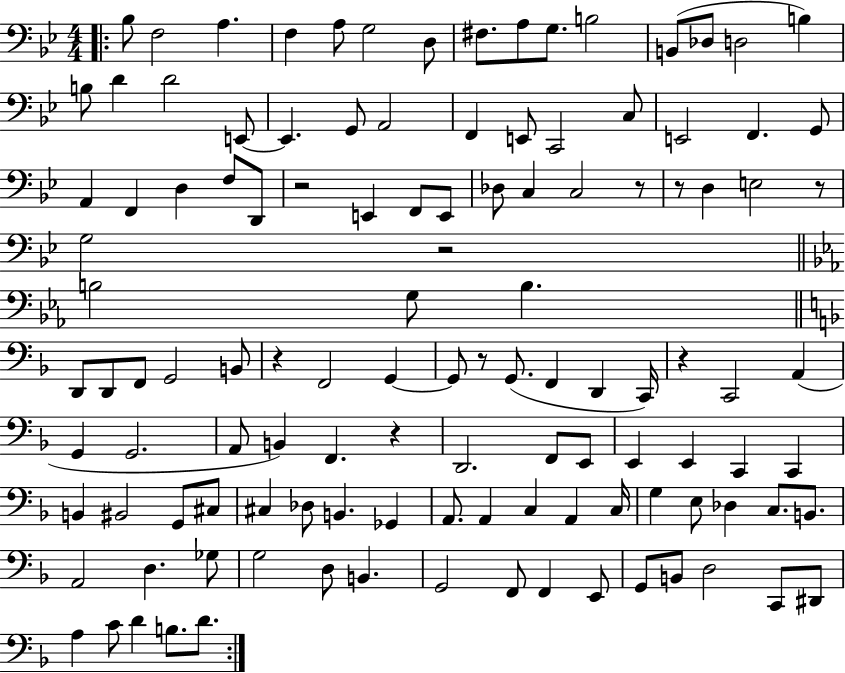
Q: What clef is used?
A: bass